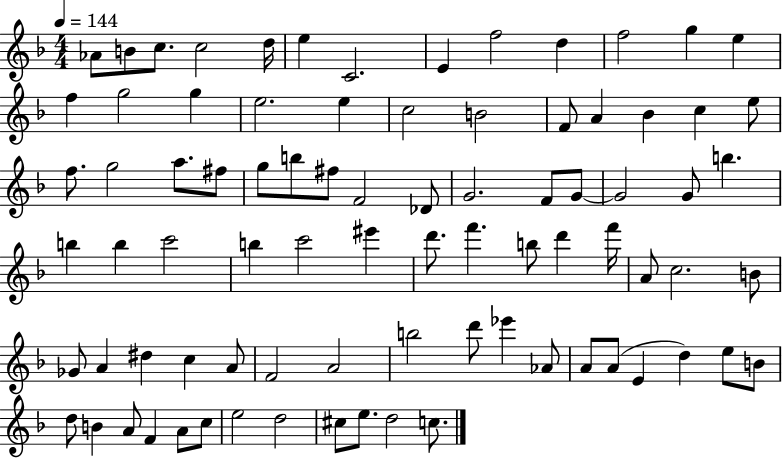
Ab4/e B4/e C5/e. C5/h D5/s E5/q C4/h. E4/q F5/h D5/q F5/h G5/q E5/q F5/q G5/h G5/q E5/h. E5/q C5/h B4/h F4/e A4/q Bb4/q C5/q E5/e F5/e. G5/h A5/e. F#5/e G5/e B5/e F#5/e F4/h Db4/e G4/h. F4/e G4/e G4/h G4/e B5/q. B5/q B5/q C6/h B5/q C6/h E#6/q D6/e. F6/q. B5/e D6/q F6/s A4/e C5/h. B4/e Gb4/e A4/q D#5/q C5/q A4/e F4/h A4/h B5/h D6/e Eb6/q Ab4/e A4/e A4/e E4/q D5/q E5/e B4/e D5/e B4/q A4/e F4/q A4/e C5/e E5/h D5/h C#5/e E5/e. D5/h C5/e.